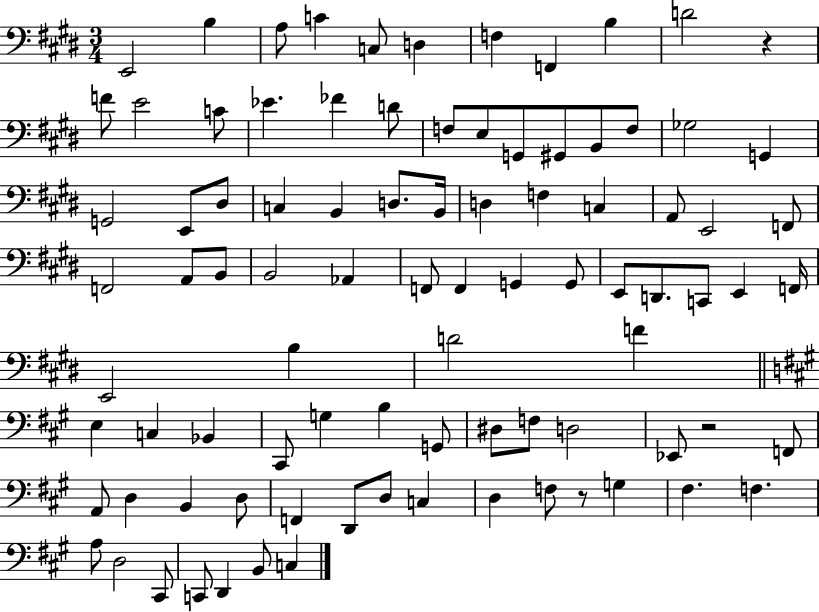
X:1
T:
M:3/4
L:1/8
K:E clef=bass
E,,4 B,2 | A, =C2 =C, =D,2 | =F,2 =F,,2 B,2 | =D4 z2 |
=F E4 =C | _E3 _F2 =D | =F, E, =G,, ^G,, B,, =F, | _G,4 =G,,2 |
=G,,4 E,, D, | =C,2 B,,2 =D,3/2 B,,/2 | =D,2 =F,2 =C,2 | A,, E,,4 =F,, |
=F,,4 A,, B,, | B,,4 _A,,2 | =F,, =F,,2 =G,,2 =G,, | E,, =D,,3/2 =C,, E,,2 =F,,/2 |
E,,4 B,2 | =D4 =F2 ||
K:A clef=bass
E,2 =C,2 _B,,2 | C,, =G,2 B,2 =G,, | ^D, =F, =D,4 | _E,, z4 =F,, |
A,, D,2 B,,2 D, | =F,,2 D,, D, =C,2 | D,2 =F, z =G,2 | F,3 =F,3 |
A, D,4 C,, | =C,, D,,2 B,, =C,2 |]